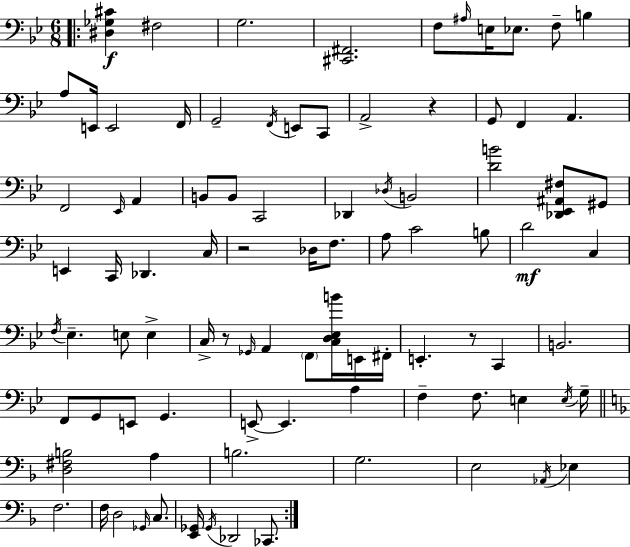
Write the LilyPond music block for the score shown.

{
  \clef bass
  \numericTimeSignature
  \time 6/8
  \key bes \major
  \repeat volta 2 { \bar ".|:" <dis ges cis'>4\f fis2 | g2. | <cis, fis,>2. | f8 \grace { ais16 } e16 ees8. f8-- b4 | \break a8 e,16 e,2 f,16 | g,2-- \acciaccatura { f,16 } e,8 c,8 | a,2-> r4 | g,8 f,4 a,4. | \break f,2 \grace { ees,16 } a,4 | b,8 b,8 c,2 | des,4 \acciaccatura { des16 } b,2 | <d' b'>2 <des, ees, ais, fis>8 gis,8 | \break e,4 c,16 des,4. c16 | r2 des16 f8. | a8 c'2 b8 | d'2\mf c4 | \break \acciaccatura { f16 } ees4.-- e8 e4-> | c16-> r8 \grace { ges,16 } a,4 \parenthesize f,8 <c d ees b'>16 e,16 fis,16-. | e,4.-. r8 c,4 | b,2. | \break f,8 g,8 e,8 g,4. | e,8->~ e,4. a4 | f4-- f8. e4 \acciaccatura { e16 } g16-- | \bar "||" \break \key f \major <d fis b>2 a4 | b2. | g2. | e2 \acciaccatura { aes,16 } ees4 | \break f2. | f16 d2 \grace { ges,16 } c8. | <e, ges,>16 \acciaccatura { ges,16 } des,2 ces,8. | }
}